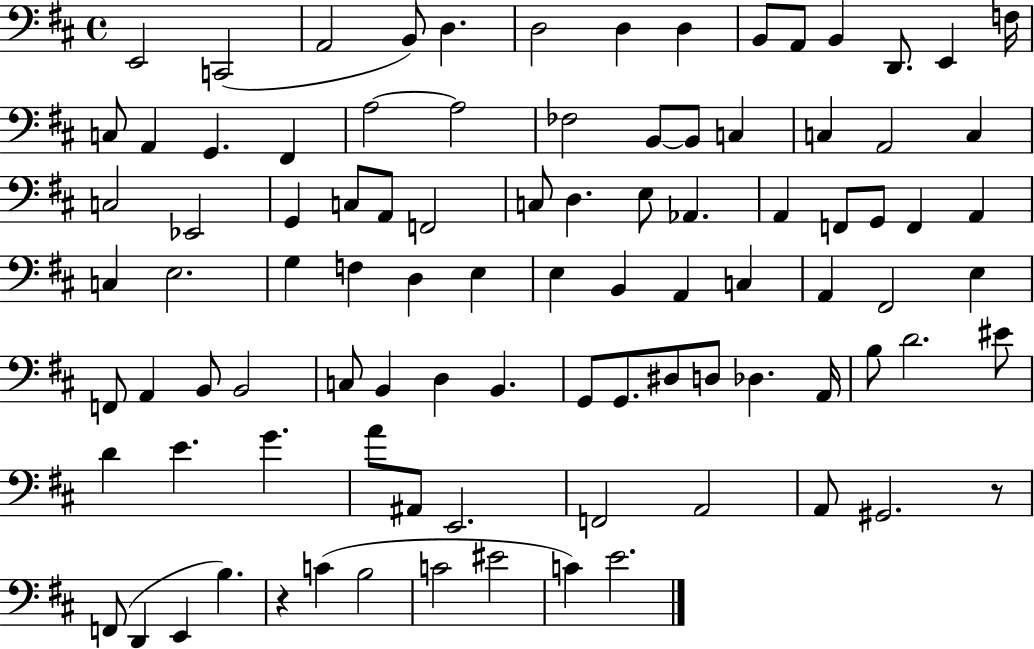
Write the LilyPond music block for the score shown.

{
  \clef bass
  \time 4/4
  \defaultTimeSignature
  \key d \major
  e,2 c,2( | a,2 b,8) d4. | d2 d4 d4 | b,8 a,8 b,4 d,8. e,4 f16 | \break c8 a,4 g,4. fis,4 | a2~ a2 | fes2 b,8~ b,8 c4 | c4 a,2 c4 | \break c2 ees,2 | g,4 c8 a,8 f,2 | c8 d4. e8 aes,4. | a,4 f,8 g,8 f,4 a,4 | \break c4 e2. | g4 f4 d4 e4 | e4 b,4 a,4 c4 | a,4 fis,2 e4 | \break f,8 a,4 b,8 b,2 | c8 b,4 d4 b,4. | g,8 g,8. dis8 d8 des4. a,16 | b8 d'2. eis'8 | \break d'4 e'4. g'4. | a'8 ais,8 e,2. | f,2 a,2 | a,8 gis,2. r8 | \break f,8( d,4 e,4 b4.) | r4 c'4( b2 | c'2 eis'2 | c'4) e'2. | \break \bar "|."
}